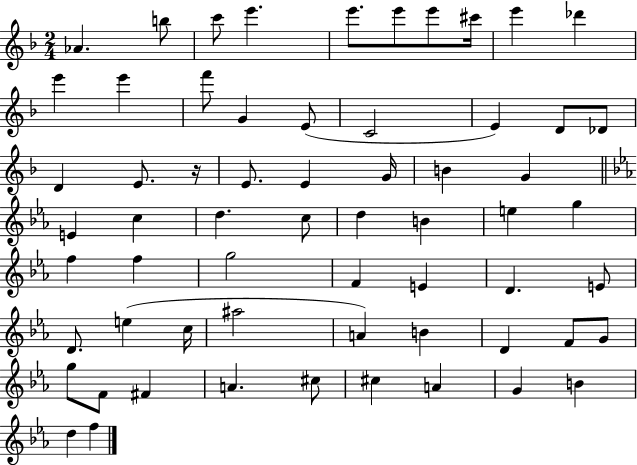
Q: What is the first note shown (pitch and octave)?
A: Ab4